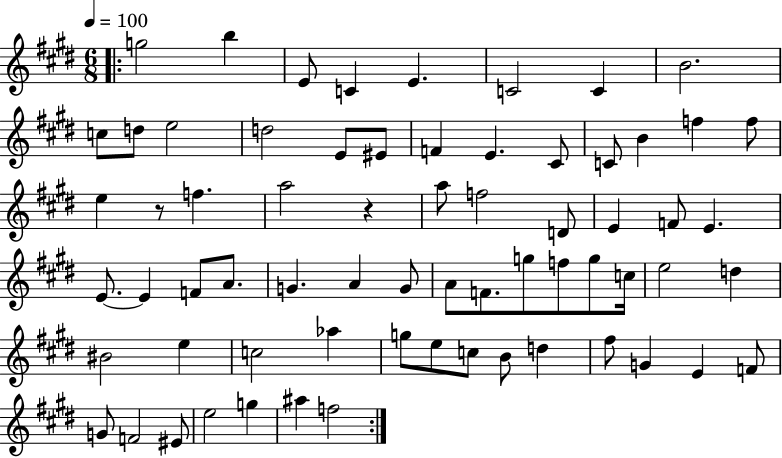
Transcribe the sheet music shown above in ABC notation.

X:1
T:
M:6/8
L:1/8
Q:1/4=100
K:E
|: =g4 b2 | E =C2 E3 | =C4 =C2 | B6 |
=c =d e4 | =d4 E ^E | =F2 E3 C | =C B2 =f2 =f |
e2 z =f3 | a4 z2 | a =f4 =D | E2 =F E3 |
E3/2- E2 =F A3/2 | =G3 A2 =G | A =F3/2 =g =f =g =c/2 | e4 =d2 |
^B4 e2 | =c4 _a2 | =g e =c B =d2 | f =G2 E2 =F |
=G =F4 ^E | e4 =g2 | ^a2 =f4 :|